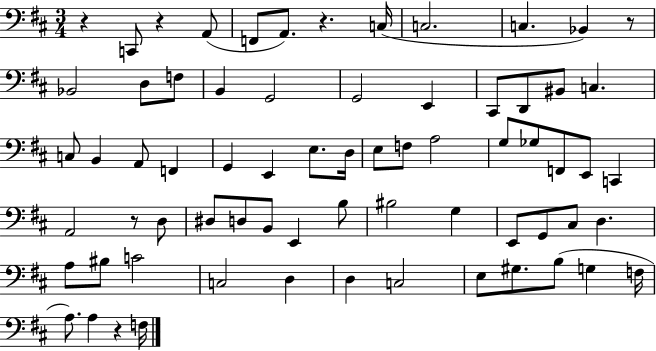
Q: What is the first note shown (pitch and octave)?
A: C2